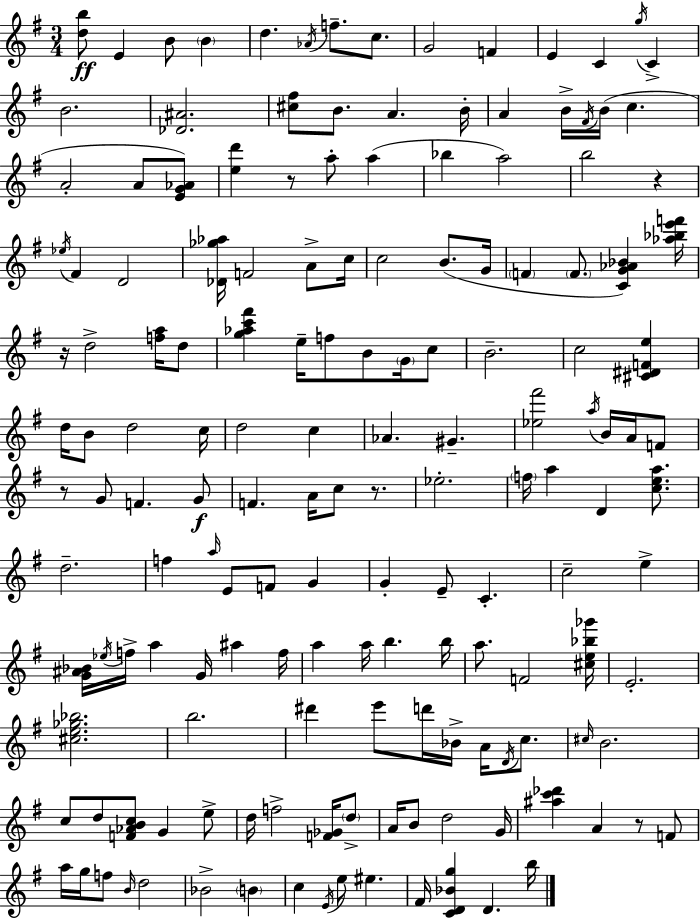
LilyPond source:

{
  \clef treble
  \numericTimeSignature
  \time 3/4
  \key e \minor
  <d'' b''>8\ff e'4 b'8 \parenthesize b'4 | d''4. \acciaccatura { aes'16 } f''8.-- c''8. | g'2 f'4 | e'4 c'4 \acciaccatura { g''16 } c'4-> | \break b'2. | <des' ais'>2. | <cis'' fis''>8 b'8. a'4. b'16-. | a'4 b'16-> \acciaccatura { fis'16 }( b'16 c''4. | \break a'2-. a'8 <e' g' aes'>8) | <e'' d'''>4 r8 a''8-. a''4( | bes''4 a''2) | b''2 r4 | \break \acciaccatura { ees''16 } fis'4 d'2 | <des' ges'' aes''>16 f'2 a'8-> c''16 | c''2 b'8.( g'16 | \parenthesize f'4 \parenthesize f'8. <c' g' aes' bes'>4) <aes'' bes'' e''' f'''>16 | \break r16 d''2-> <f'' a''>16 d''8 | <g'' aes'' c''' fis'''>4 e''16-- f''8 b'8 \parenthesize g'16 c''8 | b'2.-- | c''2 <cis' dis' f' e''>4 | \break d''16 b'8 d''2 c''16 | d''2 c''4 | aes'4. gis'4.-- | <ees'' fis'''>2 \acciaccatura { a''16 } b'16 a'16 f'8 | \break r8 g'8 f'4. g'8\f | f'4. a'16 c''8 r8. | ees''2.-. | \parenthesize f''16 a''4 d'4 <c'' e'' a''>8. | \break d''2.-- | f''4 \grace { a''16 } e'8 f'8 g'4 | g'4-. e'8-- c'4.-. | c''2-- e''4-> | \break <g' ais' bes'>16 \acciaccatura { ees''16 } f''16-> a''4 g'16 ais''4 f''16 | a''4 a''16 b''4. b''16 | a''8. f'2 <cis'' e'' bes'' ges'''>16 | e'2.-. | \break <cis'' e'' ges'' bes''>2. | b''2. | dis'''4 e'''8 d'''16 bes'16-> a'16 \acciaccatura { d'16 } c''8. | \grace { cis''16 } b'2. | \break c''8 d''8 <f' aes' b' c''>8 g'4 e''8-> | d''16 f''2-> <f' ges'>16 \parenthesize d''8-> | a'16 b'8 d''2 g'16 | <ais'' c''' des'''>4 a'4 r8 f'8 | \break a''16 g''16 f''8 \grace { b'16 } d''2 | bes'2-> \parenthesize b'4 | c''4 \acciaccatura { e'16 } e''8 eis''4. | fis'16 <c' d' bes' g''>4 d'4. b''16 | \break \bar "|."
}